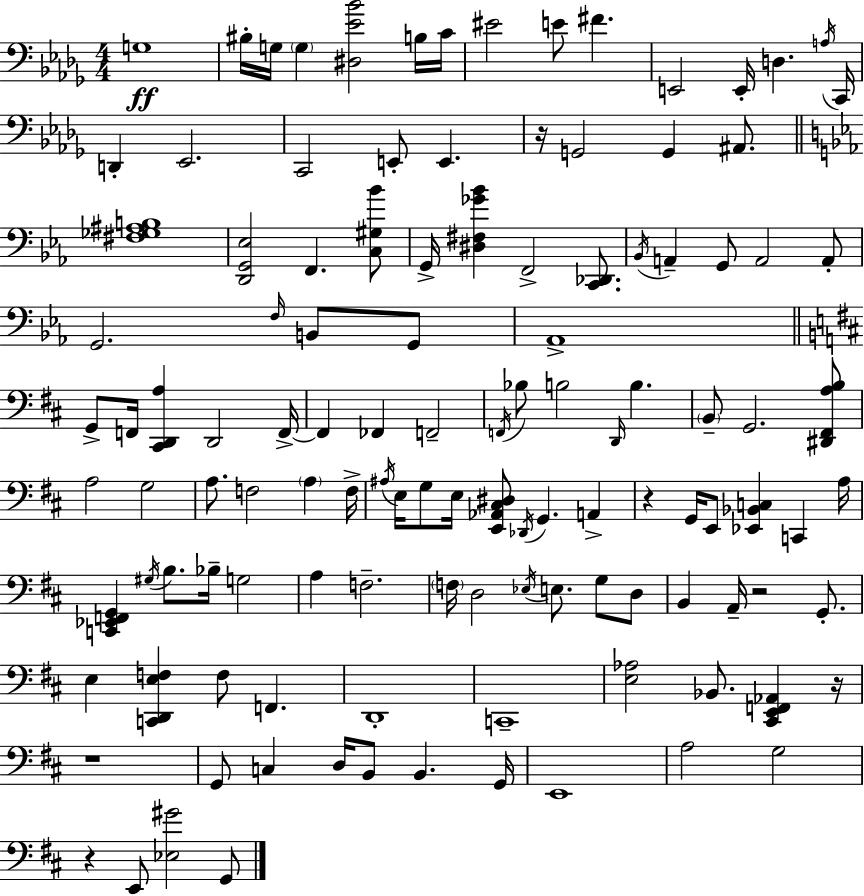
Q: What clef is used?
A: bass